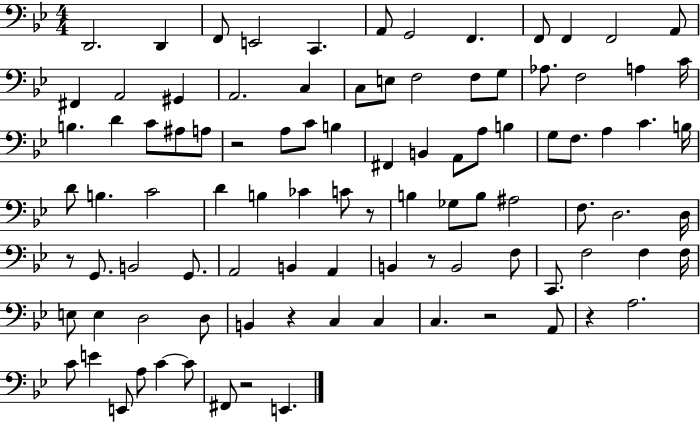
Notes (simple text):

D2/h. D2/q F2/e E2/h C2/q. A2/e G2/h F2/q. F2/e F2/q F2/h A2/e F#2/q A2/h G#2/q A2/h. C3/q C3/e E3/e F3/h F3/e G3/e Ab3/e. F3/h A3/q C4/s B3/q. D4/q C4/e A#3/e A3/e R/h A3/e C4/e B3/q F#2/q B2/q A2/e A3/e B3/q G3/e F3/e. A3/q C4/q. B3/s D4/e B3/q. C4/h D4/q B3/q Cb4/q C4/e R/e B3/q Gb3/e B3/e A#3/h F3/e. D3/h. D3/s R/e G2/e. B2/h G2/e. A2/h B2/q A2/q B2/q R/e B2/h F3/e C2/e. F3/h F3/q F3/s E3/e E3/q D3/h D3/e B2/q R/q C3/q C3/q C3/q. R/h A2/e R/q A3/h. C4/e E4/q E2/e A3/e C4/q C4/e F#2/e R/h E2/q.